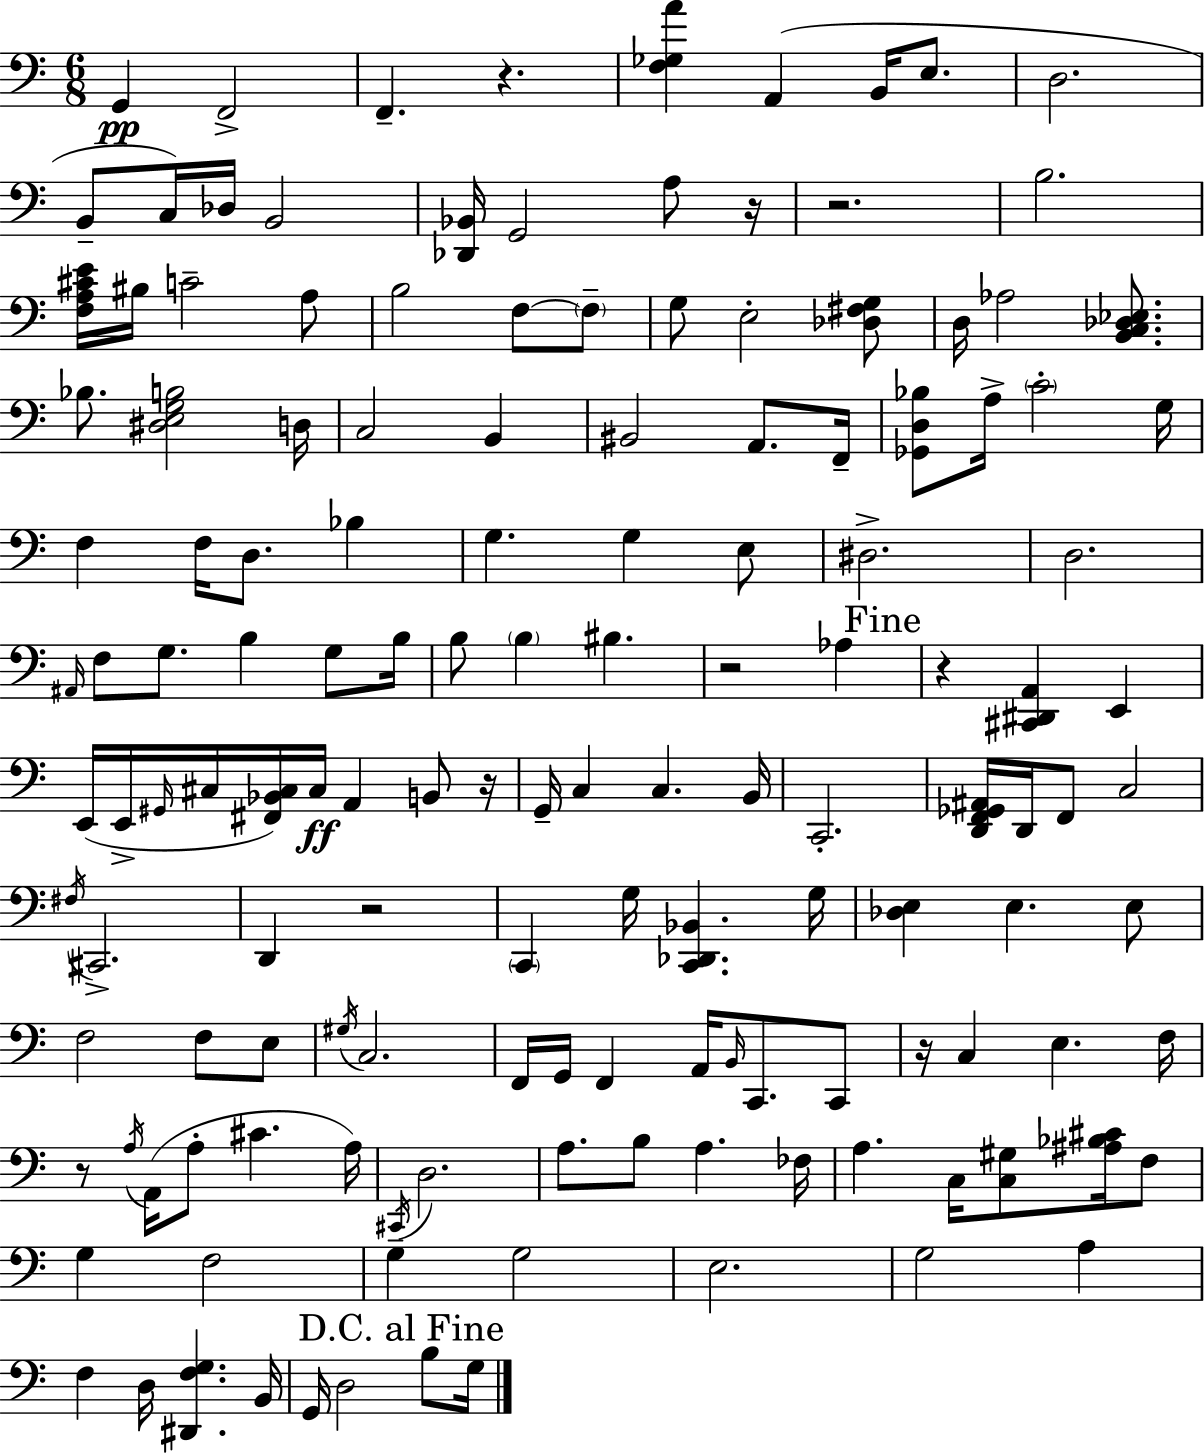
{
  \clef bass
  \numericTimeSignature
  \time 6/8
  \key a \minor
  g,4\pp f,2-> | f,4.-- r4. | <f ges a'>4 a,4( b,16 e8. | d2. | \break b,8-- c16) des16 b,2 | <des, bes,>16 g,2 a8 r16 | r2. | b2. | \break <f a cis' e'>16 bis16 c'2-- a8 | b2 f8~ \parenthesize f8-- | g8 e2-. <des fis g>8 | d16 aes2 <b, c des ees>8. | \break bes8. <dis e g b>2 d16 | c2 b,4 | bis,2 a,8. f,16-- | <ges, d bes>8 a16-> \parenthesize c'2-. g16 | \break f4 f16 d8. bes4 | g4. g4 e8 | dis2.-> | d2. | \break \grace { ais,16 } f8 g8. b4 g8 b16 | b8 \parenthesize b4 bis4. | r2 aes4 | \once \override Score.RehearsalMark.break-visibility = #begin-of-line-invisible \once \override Score.RehearsalMark.self-alignment-X = #RIGHT \mark "Fine" r4 <cis, dis, a,>4 e,4 | \break e,16( e,16-> \grace { gis,16 } cis16 <fis, bes, cis>16) cis16\ff a,4 b,8 r16 | g,16-- c4 c4. b,16 | c,2.-. | <d, f, ges, ais,>16 d,16 f,8 c2 | \break \acciaccatura { fis16 } cis,2.-> | d,4 r2 | \parenthesize c,4 g16 <c, des, bes,>4. g16 | <des e>4 e4. e8 | \break f2 f8 e8 | \acciaccatura { gis16 } c2. | f,16 g,16 f,4 a,16 \grace { b,16 } c,8. c,8 | r16 c4 e4. f16 | \break r8 \acciaccatura { a16 } a,16( a8-. cis'4. a16) | \acciaccatura { cis,16 } d2. | a8. b8 a4. fes16 | a4. c16 <c gis>8 <ais bes cis'>16 f8 | \break g4 f2 | g4-- g2 | e2. | g2 a4 | \break f4 d16 <dis, f g>4. b,16 | g,16 d2 b8 g16 | \once \override Score.RehearsalMark.break-visibility = #begin-of-line-invisible \once \override Score.RehearsalMark.self-alignment-X = #RIGHT \mark "D.C. al Fine" \bar "|."
}